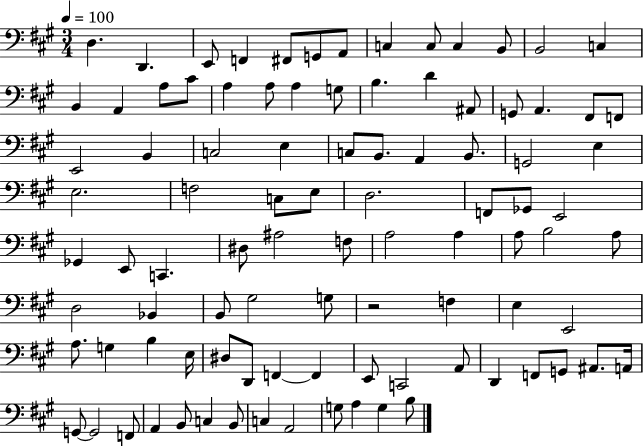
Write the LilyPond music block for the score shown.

{
  \clef bass
  \numericTimeSignature
  \time 3/4
  \key a \major
  \tempo 4 = 100
  d4. d,4. | e,8 f,4 fis,8 g,8 a,8 | c4 c8 c4 b,8 | b,2 c4 | \break b,4 a,4 a8 cis'8 | a4 a8 a4 g8 | b4. d'4 ais,8 | g,8 a,4. fis,8 f,8 | \break e,2 b,4 | c2 e4 | c8 b,8. a,4 b,8. | g,2 e4 | \break e2. | f2 c8 e8 | d2. | f,8 ges,8 e,2 | \break ges,4 e,8 c,4. | dis8 ais2 f8 | a2 a4 | a8 b2 a8 | \break d2 bes,4 | b,8 gis2 g8 | r2 f4 | e4 e,2 | \break a8. g4 b4 e16 | dis8 d,8 f,4~ f,4 | e,8 c,2 a,8 | d,4 f,8 g,8 ais,8. a,16 | \break g,8~ g,2 f,8 | a,4 b,8 c4 b,8 | c4 a,2 | g8 a4 g4 b8 | \break \bar "|."
}